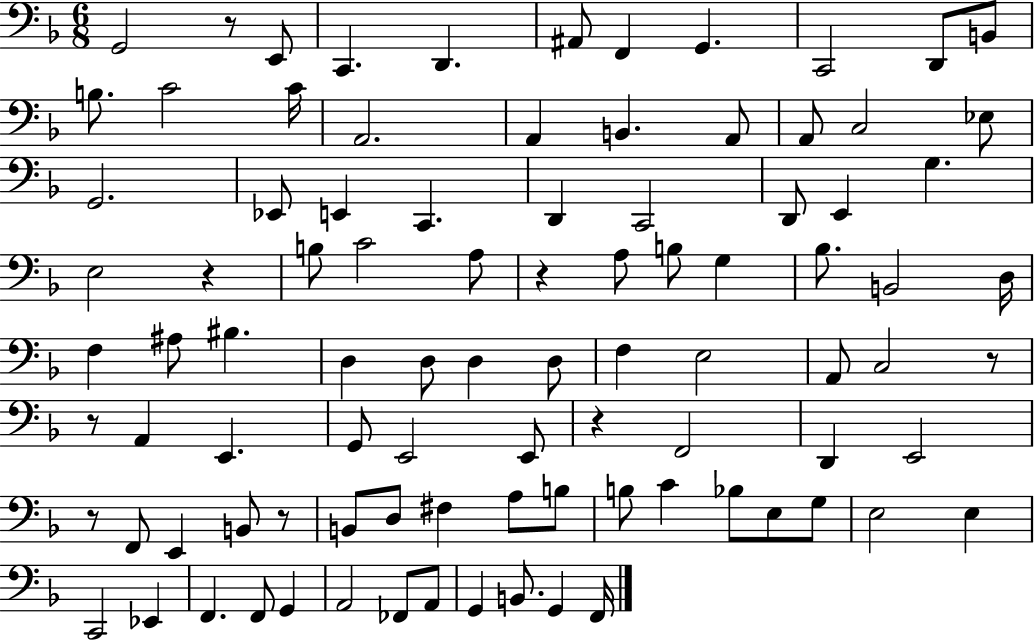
{
  \clef bass
  \numericTimeSignature
  \time 6/8
  \key f \major
  g,2 r8 e,8 | c,4. d,4. | ais,8 f,4 g,4. | c,2 d,8 b,8 | \break b8. c'2 c'16 | a,2. | a,4 b,4. a,8 | a,8 c2 ees8 | \break g,2. | ees,8 e,4 c,4. | d,4 c,2 | d,8 e,4 g4. | \break e2 r4 | b8 c'2 a8 | r4 a8 b8 g4 | bes8. b,2 d16 | \break f4 ais8 bis4. | d4 d8 d4 d8 | f4 e2 | a,8 c2 r8 | \break r8 a,4 e,4. | g,8 e,2 e,8 | r4 f,2 | d,4 e,2 | \break r8 f,8 e,4 b,8 r8 | b,8 d8 fis4 a8 b8 | b8 c'4 bes8 e8 g8 | e2 e4 | \break c,2 ees,4 | f,4. f,8 g,4 | a,2 fes,8 a,8 | g,4 b,8. g,4 f,16 | \break \bar "|."
}